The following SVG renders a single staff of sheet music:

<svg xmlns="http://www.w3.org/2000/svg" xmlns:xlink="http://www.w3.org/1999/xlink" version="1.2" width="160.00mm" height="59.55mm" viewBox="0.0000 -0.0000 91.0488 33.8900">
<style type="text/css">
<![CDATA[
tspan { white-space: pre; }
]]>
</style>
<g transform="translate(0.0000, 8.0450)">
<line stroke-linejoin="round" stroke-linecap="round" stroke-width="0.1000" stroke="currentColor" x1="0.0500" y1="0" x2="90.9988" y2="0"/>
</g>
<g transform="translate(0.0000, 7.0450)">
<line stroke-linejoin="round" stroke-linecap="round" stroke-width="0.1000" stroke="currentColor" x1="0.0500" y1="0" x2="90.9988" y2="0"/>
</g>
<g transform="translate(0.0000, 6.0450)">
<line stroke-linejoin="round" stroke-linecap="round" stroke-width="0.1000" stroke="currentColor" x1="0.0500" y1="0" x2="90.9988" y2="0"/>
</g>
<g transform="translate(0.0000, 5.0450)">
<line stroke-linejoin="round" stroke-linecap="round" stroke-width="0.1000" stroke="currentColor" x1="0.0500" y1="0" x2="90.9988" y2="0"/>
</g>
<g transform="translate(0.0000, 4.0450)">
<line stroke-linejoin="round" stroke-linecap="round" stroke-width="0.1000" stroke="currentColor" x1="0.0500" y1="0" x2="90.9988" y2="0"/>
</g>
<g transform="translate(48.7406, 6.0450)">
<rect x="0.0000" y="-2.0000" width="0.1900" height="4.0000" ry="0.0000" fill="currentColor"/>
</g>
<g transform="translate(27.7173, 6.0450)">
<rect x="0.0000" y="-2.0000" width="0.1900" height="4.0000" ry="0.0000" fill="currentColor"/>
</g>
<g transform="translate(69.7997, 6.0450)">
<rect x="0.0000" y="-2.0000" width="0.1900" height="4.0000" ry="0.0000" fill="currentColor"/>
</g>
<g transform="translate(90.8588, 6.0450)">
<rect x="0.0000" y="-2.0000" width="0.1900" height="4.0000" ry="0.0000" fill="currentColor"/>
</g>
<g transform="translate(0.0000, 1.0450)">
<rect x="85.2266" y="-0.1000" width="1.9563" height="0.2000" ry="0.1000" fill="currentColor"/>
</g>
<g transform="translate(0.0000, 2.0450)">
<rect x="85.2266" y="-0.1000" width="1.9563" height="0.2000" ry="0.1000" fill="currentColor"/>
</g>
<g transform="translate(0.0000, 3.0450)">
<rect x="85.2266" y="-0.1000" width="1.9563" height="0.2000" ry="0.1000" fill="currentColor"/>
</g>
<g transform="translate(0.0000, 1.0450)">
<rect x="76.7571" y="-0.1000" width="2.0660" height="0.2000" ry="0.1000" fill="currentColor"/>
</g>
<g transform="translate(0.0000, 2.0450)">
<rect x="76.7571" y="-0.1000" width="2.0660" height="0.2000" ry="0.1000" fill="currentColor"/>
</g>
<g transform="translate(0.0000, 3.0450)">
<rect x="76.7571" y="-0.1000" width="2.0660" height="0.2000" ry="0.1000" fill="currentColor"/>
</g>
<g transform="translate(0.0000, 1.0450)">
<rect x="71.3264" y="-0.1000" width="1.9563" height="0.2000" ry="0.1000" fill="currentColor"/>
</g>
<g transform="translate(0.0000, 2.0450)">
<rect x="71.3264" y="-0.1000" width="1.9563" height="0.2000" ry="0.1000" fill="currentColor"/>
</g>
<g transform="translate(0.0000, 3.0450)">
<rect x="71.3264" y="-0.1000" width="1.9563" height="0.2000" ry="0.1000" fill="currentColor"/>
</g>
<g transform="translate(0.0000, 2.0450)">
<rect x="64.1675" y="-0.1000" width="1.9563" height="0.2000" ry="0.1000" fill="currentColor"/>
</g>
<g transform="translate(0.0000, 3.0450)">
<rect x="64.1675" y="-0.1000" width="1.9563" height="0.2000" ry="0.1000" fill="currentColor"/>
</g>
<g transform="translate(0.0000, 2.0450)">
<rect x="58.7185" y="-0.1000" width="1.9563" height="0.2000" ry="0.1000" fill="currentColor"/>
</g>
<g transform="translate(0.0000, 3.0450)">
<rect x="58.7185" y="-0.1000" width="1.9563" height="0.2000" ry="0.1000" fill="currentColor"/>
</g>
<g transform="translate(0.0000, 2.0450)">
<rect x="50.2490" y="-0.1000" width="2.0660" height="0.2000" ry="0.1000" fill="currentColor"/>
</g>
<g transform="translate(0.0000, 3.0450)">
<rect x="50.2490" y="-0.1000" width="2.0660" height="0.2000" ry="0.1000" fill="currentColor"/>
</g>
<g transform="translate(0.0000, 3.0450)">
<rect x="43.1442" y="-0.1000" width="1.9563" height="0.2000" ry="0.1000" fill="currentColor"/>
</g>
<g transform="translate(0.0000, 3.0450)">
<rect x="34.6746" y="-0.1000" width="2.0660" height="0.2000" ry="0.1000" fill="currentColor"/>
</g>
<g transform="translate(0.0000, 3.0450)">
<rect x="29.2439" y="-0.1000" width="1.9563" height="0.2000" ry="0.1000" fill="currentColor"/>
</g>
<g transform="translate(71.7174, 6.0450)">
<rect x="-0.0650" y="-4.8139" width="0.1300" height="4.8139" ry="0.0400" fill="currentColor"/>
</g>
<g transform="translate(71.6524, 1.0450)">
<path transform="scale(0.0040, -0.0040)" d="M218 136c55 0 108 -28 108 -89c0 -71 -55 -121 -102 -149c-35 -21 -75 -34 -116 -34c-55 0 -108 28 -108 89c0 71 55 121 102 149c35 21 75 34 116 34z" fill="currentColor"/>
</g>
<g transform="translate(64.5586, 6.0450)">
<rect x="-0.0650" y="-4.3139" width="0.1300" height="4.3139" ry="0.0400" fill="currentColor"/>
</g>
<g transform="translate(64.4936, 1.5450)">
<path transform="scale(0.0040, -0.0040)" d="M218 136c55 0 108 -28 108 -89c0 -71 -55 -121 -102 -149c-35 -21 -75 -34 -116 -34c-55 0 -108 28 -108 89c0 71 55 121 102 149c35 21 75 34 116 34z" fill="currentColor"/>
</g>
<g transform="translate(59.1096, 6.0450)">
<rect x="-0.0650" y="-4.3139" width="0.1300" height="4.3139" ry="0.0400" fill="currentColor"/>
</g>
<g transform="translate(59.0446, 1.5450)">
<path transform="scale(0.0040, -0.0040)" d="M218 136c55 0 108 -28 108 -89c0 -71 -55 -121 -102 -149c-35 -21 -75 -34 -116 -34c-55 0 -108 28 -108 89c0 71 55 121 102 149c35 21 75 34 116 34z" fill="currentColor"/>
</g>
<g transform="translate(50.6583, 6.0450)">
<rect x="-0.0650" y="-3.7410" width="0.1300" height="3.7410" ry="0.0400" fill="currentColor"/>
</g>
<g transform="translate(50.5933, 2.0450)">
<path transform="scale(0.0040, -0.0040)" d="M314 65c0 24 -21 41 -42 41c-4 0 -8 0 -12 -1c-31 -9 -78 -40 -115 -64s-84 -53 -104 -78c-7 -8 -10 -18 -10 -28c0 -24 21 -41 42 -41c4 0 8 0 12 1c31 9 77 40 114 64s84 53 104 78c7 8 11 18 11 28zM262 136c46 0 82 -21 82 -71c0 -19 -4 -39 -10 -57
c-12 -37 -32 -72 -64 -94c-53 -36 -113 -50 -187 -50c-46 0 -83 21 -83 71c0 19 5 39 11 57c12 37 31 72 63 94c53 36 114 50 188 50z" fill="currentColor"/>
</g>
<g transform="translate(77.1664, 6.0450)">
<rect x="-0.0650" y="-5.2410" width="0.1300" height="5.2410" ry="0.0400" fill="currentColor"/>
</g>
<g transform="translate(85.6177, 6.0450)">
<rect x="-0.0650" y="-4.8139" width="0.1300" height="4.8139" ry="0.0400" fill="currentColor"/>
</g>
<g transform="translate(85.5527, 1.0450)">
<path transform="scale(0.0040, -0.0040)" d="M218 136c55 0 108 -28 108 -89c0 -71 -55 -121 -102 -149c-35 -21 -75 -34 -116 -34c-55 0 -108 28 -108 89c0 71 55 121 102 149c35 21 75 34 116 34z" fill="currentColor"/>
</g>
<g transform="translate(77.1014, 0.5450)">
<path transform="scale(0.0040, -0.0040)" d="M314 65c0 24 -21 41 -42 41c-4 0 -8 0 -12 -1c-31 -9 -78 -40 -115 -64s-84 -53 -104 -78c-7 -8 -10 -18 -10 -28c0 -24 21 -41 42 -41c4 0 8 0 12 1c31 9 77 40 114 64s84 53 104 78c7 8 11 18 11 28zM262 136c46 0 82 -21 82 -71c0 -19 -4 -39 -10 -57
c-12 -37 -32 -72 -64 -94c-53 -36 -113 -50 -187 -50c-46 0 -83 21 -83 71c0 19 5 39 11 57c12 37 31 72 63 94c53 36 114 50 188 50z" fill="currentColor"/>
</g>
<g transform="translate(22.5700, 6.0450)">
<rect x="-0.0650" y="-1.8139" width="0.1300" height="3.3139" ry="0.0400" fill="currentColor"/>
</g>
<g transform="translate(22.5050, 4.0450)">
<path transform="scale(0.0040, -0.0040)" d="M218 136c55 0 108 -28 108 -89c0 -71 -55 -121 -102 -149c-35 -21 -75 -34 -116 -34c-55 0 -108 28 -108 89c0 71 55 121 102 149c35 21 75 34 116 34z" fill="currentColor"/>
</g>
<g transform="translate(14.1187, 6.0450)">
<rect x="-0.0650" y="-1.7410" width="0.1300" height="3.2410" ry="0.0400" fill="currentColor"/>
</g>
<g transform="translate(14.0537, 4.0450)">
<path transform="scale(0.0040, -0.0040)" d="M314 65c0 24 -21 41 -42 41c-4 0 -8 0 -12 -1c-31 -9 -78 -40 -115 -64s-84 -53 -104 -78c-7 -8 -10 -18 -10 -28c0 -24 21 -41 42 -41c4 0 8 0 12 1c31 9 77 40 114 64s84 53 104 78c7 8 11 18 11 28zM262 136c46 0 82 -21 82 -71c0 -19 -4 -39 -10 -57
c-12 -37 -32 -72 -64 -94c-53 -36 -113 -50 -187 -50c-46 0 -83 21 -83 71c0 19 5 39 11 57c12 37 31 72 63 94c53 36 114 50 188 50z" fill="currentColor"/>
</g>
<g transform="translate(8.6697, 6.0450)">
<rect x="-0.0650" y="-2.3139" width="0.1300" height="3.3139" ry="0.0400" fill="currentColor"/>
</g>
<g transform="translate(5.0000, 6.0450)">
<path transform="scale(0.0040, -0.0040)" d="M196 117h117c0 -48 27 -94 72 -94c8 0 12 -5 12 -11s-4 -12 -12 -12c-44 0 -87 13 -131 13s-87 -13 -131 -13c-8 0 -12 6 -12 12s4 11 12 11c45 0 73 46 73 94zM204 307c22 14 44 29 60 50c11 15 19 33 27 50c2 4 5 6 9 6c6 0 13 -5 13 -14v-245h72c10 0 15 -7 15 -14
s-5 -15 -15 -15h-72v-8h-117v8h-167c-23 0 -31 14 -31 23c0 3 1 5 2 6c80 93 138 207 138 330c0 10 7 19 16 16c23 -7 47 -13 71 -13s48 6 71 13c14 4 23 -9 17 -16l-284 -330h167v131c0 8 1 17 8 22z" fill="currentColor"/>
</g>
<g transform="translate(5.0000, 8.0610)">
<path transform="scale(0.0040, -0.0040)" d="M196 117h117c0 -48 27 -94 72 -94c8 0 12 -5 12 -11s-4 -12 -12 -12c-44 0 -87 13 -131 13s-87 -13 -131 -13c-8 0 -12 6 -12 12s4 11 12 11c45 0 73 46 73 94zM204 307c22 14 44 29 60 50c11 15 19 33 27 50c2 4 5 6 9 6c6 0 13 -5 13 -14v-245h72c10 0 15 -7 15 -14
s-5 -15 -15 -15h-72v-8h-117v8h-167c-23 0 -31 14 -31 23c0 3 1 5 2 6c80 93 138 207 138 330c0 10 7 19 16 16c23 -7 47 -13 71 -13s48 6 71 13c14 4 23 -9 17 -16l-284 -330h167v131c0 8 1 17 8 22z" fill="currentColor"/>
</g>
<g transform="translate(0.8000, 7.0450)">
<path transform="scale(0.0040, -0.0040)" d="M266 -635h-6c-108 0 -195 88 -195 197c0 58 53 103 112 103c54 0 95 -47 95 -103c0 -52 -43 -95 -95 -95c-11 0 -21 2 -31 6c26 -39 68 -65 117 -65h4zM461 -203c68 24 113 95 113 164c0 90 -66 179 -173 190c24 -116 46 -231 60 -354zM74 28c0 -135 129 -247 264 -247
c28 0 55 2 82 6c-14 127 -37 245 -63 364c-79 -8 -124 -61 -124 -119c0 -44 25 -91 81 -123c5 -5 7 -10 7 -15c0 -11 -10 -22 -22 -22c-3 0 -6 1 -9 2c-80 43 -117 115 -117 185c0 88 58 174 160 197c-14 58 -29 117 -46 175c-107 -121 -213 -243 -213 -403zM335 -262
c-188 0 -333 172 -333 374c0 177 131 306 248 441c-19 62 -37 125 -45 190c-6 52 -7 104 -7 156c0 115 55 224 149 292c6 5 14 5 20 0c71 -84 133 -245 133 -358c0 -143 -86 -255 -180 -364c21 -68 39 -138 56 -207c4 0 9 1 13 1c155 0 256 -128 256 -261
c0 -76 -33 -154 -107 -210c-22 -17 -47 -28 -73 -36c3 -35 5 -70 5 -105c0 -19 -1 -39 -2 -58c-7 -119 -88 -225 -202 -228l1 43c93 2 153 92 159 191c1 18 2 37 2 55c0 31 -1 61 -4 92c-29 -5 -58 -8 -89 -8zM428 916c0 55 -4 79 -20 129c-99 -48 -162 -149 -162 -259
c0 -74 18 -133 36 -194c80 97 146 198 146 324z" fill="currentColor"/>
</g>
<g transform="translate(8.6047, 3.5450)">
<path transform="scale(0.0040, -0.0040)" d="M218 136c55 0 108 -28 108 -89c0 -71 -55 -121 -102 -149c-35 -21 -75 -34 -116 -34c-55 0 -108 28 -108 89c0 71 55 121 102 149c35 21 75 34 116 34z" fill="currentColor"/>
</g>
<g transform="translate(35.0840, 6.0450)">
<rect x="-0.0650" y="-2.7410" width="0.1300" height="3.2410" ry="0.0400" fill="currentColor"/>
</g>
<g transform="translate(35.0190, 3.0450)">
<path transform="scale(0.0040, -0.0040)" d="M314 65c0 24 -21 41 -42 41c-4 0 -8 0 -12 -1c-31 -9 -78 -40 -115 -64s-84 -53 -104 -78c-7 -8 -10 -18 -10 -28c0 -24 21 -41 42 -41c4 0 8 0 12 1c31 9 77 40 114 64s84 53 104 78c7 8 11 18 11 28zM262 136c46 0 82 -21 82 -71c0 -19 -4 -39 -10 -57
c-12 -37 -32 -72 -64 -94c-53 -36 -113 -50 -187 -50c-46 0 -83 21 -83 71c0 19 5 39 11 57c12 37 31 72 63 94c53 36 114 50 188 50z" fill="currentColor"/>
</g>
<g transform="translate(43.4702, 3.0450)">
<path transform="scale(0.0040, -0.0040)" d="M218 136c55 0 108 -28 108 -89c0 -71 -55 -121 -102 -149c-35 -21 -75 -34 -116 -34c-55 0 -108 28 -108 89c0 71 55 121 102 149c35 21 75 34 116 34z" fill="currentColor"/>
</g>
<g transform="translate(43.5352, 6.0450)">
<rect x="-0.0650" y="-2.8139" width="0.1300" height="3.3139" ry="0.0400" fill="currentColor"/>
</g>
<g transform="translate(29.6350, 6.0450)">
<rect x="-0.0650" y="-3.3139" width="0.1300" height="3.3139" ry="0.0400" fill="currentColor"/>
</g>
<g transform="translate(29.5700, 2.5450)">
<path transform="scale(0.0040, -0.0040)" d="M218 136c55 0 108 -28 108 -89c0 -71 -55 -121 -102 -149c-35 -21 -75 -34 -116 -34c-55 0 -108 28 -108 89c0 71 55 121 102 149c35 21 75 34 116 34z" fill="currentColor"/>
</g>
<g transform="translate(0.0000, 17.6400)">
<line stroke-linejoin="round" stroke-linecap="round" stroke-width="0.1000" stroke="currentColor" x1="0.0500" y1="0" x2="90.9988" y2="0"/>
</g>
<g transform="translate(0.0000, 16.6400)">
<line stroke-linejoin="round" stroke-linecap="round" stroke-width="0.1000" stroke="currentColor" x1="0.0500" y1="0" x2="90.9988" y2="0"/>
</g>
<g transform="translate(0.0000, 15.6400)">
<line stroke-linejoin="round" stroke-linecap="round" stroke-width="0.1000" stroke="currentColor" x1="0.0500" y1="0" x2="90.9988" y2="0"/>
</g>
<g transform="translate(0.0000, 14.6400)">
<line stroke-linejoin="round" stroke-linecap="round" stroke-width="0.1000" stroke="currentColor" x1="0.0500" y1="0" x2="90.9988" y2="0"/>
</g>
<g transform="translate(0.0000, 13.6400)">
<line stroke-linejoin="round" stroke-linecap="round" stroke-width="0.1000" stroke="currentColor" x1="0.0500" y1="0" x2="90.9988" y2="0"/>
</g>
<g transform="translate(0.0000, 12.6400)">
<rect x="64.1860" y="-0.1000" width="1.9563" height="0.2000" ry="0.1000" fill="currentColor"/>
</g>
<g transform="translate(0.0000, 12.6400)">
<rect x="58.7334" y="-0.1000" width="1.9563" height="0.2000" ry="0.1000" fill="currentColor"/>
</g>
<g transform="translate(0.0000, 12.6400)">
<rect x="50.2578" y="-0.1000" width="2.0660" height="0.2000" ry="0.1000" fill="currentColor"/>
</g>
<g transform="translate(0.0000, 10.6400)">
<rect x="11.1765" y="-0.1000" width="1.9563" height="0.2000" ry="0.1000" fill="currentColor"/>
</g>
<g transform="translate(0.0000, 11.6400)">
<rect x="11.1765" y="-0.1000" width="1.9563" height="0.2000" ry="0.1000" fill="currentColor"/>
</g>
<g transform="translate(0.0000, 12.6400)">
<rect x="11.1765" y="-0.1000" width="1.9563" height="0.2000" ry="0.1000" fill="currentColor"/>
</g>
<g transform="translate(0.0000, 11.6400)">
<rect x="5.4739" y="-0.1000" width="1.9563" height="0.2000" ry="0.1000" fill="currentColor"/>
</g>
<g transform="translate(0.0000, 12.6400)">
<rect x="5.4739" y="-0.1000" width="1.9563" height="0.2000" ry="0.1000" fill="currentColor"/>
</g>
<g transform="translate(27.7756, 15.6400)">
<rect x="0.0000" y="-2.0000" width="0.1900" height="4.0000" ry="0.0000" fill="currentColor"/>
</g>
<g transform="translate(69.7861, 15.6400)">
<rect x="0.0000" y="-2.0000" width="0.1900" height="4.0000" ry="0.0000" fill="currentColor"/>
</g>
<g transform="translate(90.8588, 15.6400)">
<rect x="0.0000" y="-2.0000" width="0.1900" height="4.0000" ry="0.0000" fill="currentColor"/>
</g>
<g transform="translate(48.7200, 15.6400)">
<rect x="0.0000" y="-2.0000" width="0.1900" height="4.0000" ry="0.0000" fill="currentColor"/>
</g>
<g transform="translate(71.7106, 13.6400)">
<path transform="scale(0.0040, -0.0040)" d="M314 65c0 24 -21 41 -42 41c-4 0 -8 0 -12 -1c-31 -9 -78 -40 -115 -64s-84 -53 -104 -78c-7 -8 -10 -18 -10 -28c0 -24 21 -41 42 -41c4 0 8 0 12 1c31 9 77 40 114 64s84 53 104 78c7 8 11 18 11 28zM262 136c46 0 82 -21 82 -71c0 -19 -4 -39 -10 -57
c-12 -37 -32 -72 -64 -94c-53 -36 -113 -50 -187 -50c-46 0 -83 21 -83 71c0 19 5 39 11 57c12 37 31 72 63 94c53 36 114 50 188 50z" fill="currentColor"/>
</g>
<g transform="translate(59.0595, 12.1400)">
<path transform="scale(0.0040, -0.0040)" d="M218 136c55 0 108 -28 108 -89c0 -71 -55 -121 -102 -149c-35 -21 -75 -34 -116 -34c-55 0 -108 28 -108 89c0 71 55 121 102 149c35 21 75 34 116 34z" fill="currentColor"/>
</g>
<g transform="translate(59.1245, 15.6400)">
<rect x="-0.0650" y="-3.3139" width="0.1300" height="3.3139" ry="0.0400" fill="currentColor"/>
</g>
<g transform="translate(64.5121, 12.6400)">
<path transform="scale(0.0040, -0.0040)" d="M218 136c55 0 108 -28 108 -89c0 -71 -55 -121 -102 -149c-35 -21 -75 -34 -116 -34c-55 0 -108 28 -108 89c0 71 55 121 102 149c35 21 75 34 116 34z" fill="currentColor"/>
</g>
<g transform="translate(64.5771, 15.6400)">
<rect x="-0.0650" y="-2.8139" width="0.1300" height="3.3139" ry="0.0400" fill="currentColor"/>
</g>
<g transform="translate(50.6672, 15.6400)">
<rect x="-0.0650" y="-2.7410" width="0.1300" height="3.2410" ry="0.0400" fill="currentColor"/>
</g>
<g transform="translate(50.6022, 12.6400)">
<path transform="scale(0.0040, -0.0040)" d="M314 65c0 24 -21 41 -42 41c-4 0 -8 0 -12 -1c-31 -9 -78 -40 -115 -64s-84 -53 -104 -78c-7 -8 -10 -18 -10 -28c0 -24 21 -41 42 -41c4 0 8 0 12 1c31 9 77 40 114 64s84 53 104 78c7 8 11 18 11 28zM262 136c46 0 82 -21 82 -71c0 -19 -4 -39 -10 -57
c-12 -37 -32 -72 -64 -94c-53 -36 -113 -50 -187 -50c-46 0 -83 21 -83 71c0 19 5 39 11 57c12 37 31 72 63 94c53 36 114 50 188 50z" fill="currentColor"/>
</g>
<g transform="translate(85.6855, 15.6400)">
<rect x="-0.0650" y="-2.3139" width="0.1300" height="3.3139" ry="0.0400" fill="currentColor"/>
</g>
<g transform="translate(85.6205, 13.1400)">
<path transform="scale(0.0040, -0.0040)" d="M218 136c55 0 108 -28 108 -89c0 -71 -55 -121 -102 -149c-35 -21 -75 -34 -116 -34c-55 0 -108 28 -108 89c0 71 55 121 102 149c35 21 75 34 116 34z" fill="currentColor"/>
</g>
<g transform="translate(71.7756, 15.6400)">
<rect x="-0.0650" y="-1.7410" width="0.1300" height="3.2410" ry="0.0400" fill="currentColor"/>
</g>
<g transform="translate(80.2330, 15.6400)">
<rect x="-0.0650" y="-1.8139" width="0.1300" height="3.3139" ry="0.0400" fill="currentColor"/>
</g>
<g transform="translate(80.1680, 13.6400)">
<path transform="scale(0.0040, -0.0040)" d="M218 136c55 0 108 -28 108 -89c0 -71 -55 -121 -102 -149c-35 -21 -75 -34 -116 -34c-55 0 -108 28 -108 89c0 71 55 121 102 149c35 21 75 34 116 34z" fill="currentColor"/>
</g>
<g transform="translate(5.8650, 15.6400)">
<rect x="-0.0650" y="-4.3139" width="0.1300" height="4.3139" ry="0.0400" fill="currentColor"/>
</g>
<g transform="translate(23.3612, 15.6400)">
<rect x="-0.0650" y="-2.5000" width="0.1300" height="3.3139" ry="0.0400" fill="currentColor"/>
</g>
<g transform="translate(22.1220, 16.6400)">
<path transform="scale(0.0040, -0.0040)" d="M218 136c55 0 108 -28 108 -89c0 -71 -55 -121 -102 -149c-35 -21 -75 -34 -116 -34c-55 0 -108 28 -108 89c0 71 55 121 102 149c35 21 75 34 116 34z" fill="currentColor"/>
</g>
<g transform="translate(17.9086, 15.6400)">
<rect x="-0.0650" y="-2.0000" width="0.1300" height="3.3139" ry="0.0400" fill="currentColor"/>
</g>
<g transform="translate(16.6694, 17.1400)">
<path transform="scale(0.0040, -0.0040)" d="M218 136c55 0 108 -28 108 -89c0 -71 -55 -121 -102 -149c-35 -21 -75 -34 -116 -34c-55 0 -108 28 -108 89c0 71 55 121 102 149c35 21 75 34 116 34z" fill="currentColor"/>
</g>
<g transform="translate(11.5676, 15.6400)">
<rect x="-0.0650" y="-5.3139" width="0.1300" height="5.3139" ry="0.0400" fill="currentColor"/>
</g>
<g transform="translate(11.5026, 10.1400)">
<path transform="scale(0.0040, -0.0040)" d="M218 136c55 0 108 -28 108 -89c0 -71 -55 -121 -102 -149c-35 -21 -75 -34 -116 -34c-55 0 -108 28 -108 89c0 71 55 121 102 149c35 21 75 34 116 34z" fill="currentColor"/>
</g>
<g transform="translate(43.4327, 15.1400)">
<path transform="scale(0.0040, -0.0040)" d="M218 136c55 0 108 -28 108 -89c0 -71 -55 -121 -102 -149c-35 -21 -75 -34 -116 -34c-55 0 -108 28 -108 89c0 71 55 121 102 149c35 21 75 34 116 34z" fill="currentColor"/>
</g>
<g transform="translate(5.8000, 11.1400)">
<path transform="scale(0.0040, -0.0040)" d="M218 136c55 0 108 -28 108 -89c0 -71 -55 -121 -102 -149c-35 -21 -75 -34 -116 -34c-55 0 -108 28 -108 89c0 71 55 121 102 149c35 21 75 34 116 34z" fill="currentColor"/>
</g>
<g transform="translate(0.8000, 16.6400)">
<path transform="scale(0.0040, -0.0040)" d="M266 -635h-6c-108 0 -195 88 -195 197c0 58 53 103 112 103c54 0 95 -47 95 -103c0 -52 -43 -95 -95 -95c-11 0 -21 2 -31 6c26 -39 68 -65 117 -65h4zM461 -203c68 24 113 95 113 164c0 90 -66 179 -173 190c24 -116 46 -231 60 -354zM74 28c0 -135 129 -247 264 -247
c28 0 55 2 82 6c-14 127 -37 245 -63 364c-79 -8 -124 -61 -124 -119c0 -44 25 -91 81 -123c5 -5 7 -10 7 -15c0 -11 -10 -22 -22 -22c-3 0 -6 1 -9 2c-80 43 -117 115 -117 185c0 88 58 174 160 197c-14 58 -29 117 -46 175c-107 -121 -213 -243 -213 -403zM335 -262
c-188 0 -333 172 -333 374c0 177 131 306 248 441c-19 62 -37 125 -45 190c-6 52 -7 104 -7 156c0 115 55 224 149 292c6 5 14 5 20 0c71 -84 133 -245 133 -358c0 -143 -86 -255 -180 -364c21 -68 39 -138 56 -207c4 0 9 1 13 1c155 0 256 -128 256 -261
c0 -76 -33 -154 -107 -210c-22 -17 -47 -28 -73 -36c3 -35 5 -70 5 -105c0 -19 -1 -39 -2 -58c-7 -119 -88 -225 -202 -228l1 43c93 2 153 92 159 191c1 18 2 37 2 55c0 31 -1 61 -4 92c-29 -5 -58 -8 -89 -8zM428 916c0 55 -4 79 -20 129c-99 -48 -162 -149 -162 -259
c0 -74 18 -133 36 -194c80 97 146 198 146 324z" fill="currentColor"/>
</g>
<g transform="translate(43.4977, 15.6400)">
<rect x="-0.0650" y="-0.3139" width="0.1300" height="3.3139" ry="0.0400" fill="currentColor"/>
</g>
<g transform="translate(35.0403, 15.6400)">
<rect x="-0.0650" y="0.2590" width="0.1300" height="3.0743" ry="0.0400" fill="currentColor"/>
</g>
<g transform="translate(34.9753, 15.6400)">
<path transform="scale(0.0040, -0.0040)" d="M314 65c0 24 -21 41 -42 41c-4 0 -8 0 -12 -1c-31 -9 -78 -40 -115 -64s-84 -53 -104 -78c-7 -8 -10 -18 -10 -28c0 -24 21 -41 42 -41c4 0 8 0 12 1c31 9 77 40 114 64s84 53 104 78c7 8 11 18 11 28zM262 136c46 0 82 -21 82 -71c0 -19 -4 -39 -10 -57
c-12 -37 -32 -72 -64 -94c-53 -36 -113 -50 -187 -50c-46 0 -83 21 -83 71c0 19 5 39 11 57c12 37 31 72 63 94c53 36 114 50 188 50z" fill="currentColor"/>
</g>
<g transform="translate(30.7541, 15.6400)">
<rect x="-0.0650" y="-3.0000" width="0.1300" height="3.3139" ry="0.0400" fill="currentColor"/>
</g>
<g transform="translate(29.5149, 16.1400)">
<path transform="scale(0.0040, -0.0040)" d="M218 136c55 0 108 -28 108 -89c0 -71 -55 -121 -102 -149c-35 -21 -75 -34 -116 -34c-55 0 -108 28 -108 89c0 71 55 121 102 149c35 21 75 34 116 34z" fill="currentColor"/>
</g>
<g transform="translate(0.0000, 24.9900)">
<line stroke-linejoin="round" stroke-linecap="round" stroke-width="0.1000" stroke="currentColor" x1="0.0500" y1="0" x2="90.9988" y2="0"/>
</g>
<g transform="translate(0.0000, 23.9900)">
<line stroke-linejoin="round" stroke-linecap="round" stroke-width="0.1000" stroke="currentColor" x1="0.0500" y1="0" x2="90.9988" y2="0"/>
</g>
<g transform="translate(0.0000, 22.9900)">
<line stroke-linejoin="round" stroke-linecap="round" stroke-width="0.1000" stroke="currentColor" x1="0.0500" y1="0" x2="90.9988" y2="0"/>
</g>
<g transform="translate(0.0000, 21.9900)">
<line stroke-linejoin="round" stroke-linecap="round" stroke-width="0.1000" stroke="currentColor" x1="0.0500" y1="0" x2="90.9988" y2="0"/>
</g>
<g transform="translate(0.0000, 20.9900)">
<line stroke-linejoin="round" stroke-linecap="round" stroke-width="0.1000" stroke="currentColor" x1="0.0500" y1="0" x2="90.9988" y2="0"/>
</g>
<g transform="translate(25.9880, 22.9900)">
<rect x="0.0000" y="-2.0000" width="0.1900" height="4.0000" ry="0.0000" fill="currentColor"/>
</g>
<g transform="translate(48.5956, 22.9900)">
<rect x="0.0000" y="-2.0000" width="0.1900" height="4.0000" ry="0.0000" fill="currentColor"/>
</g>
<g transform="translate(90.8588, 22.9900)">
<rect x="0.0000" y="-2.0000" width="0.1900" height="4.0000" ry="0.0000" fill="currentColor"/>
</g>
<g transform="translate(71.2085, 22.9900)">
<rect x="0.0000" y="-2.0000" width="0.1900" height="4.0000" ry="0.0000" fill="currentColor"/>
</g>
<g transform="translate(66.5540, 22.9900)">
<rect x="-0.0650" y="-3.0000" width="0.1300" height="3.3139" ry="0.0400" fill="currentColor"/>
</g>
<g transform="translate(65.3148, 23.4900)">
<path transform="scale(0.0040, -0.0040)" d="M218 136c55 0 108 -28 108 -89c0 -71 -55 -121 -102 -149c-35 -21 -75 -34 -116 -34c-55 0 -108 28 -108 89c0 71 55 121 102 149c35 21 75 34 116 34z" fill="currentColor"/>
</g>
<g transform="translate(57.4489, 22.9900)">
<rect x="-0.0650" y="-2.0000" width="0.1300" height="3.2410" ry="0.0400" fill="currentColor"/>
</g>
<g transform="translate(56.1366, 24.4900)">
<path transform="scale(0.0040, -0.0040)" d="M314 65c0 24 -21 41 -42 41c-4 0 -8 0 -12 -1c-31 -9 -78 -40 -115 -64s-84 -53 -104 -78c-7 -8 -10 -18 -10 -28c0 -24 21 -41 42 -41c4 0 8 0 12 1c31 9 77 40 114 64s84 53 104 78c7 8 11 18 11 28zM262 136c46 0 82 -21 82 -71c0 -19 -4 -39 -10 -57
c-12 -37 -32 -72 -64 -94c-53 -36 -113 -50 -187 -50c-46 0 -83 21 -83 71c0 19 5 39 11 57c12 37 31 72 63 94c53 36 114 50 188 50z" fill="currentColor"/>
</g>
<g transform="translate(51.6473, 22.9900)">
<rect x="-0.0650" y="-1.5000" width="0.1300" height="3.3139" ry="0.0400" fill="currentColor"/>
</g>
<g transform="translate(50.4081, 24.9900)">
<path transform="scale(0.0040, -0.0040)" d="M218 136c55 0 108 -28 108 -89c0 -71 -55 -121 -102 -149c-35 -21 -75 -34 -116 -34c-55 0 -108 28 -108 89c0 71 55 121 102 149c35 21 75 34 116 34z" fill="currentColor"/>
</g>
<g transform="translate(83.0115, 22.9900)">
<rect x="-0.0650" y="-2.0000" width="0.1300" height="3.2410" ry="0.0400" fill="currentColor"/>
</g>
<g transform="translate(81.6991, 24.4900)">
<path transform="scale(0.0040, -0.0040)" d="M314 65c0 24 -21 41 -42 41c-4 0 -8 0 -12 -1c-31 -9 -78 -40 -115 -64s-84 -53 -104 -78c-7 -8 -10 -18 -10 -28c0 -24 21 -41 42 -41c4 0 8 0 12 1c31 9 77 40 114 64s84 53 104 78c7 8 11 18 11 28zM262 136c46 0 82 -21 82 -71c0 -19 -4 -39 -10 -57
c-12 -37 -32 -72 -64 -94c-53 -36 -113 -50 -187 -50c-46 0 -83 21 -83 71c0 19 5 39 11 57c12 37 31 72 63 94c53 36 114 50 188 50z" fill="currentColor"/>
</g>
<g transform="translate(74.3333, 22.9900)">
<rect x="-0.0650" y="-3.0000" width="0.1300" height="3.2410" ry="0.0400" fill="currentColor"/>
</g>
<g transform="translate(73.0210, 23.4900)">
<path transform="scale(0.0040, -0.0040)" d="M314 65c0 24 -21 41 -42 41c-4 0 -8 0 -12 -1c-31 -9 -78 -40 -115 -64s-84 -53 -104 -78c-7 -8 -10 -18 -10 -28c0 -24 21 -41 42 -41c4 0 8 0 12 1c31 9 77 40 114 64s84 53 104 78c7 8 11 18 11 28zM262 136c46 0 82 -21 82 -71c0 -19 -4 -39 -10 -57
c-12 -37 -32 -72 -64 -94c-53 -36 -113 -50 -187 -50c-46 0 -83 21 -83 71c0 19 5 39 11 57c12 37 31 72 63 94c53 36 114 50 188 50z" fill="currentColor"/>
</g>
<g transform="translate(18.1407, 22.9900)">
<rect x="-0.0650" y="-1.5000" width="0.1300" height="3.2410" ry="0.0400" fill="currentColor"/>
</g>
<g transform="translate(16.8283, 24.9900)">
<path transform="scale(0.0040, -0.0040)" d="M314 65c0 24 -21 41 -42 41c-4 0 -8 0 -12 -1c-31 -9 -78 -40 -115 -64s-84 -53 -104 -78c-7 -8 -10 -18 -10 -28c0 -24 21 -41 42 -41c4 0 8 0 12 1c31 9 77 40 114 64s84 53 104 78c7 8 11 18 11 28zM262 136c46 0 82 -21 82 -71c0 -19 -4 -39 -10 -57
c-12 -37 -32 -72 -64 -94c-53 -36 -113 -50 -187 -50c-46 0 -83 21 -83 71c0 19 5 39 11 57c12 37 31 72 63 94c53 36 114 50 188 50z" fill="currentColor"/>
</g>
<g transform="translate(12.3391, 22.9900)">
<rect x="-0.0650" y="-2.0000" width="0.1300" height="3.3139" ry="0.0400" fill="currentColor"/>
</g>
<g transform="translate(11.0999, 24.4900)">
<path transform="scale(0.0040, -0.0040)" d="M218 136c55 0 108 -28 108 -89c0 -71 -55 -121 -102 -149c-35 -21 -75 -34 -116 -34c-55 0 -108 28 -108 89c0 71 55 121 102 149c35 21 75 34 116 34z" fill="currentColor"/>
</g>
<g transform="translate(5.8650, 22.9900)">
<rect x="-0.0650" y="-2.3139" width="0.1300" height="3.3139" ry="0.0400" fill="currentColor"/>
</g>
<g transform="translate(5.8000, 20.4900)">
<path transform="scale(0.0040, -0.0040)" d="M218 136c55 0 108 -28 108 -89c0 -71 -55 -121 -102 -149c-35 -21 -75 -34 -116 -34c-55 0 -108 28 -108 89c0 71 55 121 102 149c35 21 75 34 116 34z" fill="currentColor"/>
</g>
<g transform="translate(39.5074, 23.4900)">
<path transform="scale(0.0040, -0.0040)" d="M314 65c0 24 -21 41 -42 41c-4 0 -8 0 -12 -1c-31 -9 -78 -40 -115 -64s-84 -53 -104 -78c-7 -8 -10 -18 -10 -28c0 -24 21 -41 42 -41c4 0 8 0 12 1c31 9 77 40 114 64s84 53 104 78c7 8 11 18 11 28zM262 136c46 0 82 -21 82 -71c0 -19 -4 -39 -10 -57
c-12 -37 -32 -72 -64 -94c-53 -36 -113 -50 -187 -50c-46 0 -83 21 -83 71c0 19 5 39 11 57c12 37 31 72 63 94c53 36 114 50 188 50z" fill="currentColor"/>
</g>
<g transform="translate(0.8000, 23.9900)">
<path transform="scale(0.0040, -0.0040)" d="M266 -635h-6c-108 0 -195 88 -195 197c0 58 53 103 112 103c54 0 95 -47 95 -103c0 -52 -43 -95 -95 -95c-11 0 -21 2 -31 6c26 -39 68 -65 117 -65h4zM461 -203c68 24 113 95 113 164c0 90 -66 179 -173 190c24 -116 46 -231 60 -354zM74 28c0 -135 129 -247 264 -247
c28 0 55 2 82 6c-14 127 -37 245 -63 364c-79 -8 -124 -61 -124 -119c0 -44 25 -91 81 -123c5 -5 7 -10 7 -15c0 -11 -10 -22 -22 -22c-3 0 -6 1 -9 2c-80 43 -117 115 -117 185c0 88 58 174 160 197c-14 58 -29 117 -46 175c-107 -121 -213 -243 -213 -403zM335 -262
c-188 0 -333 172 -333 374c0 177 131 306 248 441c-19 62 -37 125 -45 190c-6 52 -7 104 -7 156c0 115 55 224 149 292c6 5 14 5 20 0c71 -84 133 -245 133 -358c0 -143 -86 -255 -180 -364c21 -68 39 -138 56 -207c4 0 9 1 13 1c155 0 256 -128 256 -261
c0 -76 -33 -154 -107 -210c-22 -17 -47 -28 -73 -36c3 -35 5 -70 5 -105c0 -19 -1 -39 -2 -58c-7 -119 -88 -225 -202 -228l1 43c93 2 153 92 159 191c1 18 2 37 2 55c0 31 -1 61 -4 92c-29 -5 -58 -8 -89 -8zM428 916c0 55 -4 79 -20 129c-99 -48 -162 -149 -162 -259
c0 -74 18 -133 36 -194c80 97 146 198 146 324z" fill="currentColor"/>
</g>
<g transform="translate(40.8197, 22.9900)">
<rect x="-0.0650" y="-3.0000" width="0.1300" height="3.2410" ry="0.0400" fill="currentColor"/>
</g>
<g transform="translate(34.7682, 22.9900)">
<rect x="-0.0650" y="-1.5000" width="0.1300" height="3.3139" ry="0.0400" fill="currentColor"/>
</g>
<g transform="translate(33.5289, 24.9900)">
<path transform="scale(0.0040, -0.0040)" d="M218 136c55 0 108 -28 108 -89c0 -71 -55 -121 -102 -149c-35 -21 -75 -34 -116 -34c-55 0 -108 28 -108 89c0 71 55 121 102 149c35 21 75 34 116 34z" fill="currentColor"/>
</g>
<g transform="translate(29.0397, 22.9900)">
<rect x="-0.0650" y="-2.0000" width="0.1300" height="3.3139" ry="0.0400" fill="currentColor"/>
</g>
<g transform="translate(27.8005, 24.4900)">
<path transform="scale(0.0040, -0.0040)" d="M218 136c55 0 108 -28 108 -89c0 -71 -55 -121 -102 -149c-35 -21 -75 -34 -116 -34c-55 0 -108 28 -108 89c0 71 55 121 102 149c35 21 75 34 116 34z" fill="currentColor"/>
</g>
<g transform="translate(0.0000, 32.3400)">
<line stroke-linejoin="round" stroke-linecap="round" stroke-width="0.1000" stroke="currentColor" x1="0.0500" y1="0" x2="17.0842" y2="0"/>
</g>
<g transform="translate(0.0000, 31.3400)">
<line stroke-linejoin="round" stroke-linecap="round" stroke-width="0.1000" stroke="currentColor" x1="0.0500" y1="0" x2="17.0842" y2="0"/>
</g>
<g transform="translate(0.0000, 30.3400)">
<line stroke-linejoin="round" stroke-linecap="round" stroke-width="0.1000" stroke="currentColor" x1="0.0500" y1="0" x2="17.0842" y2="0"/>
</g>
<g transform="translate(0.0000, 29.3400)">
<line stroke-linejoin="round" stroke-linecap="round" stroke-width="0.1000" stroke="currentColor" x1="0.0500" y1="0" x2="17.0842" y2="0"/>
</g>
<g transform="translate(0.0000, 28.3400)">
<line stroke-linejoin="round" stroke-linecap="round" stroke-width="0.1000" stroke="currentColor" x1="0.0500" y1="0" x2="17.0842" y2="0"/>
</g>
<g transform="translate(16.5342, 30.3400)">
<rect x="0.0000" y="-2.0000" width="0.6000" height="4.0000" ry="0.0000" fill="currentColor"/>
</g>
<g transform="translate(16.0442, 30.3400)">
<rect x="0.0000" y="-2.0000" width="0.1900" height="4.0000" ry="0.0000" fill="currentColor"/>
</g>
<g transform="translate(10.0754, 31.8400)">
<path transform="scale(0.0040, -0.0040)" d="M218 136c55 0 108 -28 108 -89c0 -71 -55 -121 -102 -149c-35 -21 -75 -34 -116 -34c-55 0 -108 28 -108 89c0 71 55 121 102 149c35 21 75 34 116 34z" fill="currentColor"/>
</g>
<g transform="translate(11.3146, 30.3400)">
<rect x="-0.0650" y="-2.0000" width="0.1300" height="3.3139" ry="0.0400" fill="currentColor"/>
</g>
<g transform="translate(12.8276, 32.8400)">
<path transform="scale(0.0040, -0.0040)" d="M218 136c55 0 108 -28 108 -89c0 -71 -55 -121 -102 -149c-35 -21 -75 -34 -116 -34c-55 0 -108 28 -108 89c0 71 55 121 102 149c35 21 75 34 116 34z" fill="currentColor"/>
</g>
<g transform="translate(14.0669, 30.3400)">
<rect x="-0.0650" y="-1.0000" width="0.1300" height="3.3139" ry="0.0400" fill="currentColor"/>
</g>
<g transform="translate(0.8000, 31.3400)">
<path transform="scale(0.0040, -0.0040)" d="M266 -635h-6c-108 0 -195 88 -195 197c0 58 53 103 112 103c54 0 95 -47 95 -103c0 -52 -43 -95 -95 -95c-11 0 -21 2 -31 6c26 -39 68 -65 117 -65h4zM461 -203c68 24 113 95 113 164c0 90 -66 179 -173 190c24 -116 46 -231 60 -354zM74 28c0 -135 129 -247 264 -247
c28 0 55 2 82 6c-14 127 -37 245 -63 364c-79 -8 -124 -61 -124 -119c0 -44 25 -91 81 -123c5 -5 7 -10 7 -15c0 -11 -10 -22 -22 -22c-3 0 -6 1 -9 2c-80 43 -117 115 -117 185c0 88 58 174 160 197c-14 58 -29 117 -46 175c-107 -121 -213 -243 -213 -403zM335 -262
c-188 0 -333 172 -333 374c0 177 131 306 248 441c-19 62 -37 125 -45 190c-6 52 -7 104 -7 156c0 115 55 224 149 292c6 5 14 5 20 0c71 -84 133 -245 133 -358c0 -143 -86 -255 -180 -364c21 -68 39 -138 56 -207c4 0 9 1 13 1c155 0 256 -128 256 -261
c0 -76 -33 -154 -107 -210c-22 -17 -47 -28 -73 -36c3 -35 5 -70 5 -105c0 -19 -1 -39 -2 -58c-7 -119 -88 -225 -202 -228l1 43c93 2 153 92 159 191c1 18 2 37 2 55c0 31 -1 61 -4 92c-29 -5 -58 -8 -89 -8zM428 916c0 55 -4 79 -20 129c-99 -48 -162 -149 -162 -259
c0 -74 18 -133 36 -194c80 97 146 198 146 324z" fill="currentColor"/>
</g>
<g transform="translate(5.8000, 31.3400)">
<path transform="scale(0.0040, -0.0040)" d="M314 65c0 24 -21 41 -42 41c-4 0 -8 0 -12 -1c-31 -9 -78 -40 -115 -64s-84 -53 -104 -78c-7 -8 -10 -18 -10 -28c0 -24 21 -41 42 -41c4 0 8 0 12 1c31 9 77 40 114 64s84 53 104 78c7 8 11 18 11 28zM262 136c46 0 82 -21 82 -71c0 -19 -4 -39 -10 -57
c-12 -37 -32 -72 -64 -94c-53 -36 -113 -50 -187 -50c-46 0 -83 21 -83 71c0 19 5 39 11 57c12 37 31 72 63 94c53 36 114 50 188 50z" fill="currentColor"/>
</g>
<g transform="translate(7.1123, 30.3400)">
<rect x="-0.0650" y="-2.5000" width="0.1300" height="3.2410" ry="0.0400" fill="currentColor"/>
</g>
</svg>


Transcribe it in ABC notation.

X:1
T:
M:4/4
L:1/8
K:C
g2 f4 f2 | b2 a4 a2 | c'4 d'2 d'2 | e'2 f'4 e'2 |
d'2 f'2 F2 G2 | A2 B4 c2 | a4 b2 a2 | f4 f2 g2 |
g2 F2 E4 | F2 E2 A4 | E2 F4 A2 | A4 F4 |
G4 F2 D2 |]